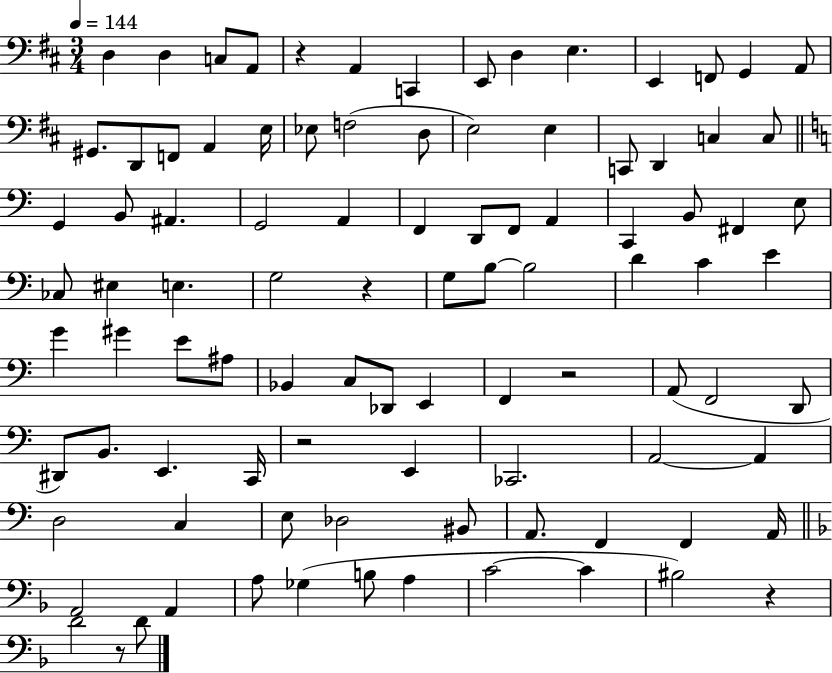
D3/q D3/q C3/e A2/e R/q A2/q C2/q E2/e D3/q E3/q. E2/q F2/e G2/q A2/e G#2/e. D2/e F2/e A2/q E3/s Eb3/e F3/h D3/e E3/h E3/q C2/e D2/q C3/q C3/e G2/q B2/e A#2/q. G2/h A2/q F2/q D2/e F2/e A2/q C2/q B2/e F#2/q E3/e Cb3/e E#3/q E3/q. G3/h R/q G3/e B3/e B3/h D4/q C4/q E4/q G4/q G#4/q E4/e A#3/e Bb2/q C3/e Db2/e E2/q F2/q R/h A2/e F2/h D2/e D#2/e B2/e. E2/q. C2/s R/h E2/q Cb2/h. A2/h A2/q D3/h C3/q E3/e Db3/h B#2/e A2/e. F2/q F2/q A2/s A2/h A2/q A3/e Gb3/q B3/e A3/q C4/h C4/q B#3/h R/q D4/h R/e D4/e